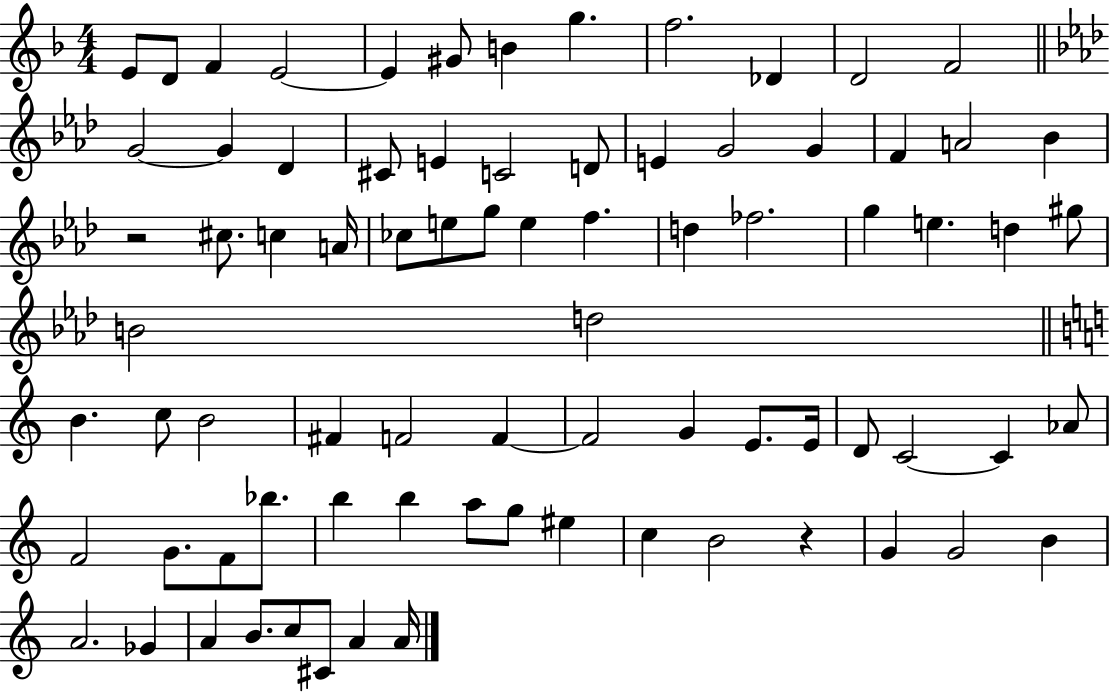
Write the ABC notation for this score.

X:1
T:
M:4/4
L:1/8
K:F
E D F2 E4- | E2 ^G =B2 =g3 | f6 _D2 | D4 F4 ||
K:Fm
G4- G2 D2 | ^C =E2 =C4 =D | =E2 G4 G2 | F2 =A4 B2 |
z4 ^c3/2 =c2 =A/2 | _c =e g =e2 f3 | =d2 _f6 | g2 =e3 =d2 ^g |
=B4 =d4 ||
K:Am
B3 c B4 | ^F2 =F4 =F2- | F4 G2 E3/2 E/2 | D C4- C2 _A |
F4 G3/2 F _b3/2 | b2 b2 a g ^e2 | c2 B4 z2 | G2 G4 B2 |
A6 _G2 | A2 B3/2 c ^C A2 A/2 |]